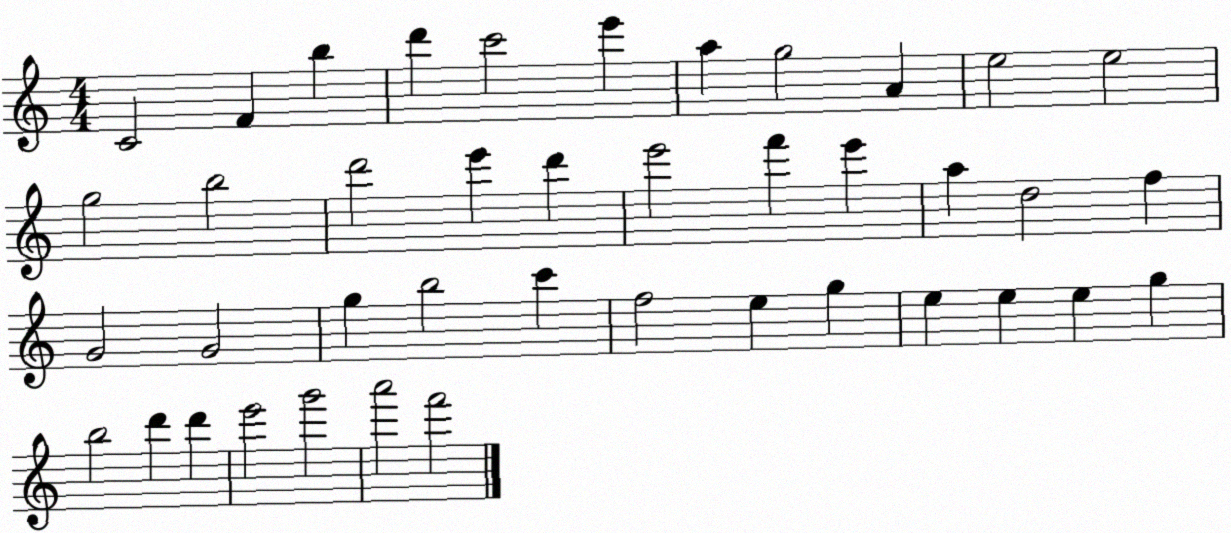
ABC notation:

X:1
T:
M:4/4
L:1/8
K:C
C4 F2 b2 | d'2 c'4 e'2 | a2 g4 A2 | e4 e4 |
g4 b4 | d'4 e'2 d'2 | e'4 f'2 e'2 | a2 d4 f2 |
G4 G4 | g2 b4 c'2 | f4 e2 g2 | e2 e2 e2 g2 |
b4 d'2 d'2 | e'4 g'4 | a'4 f'4 |]